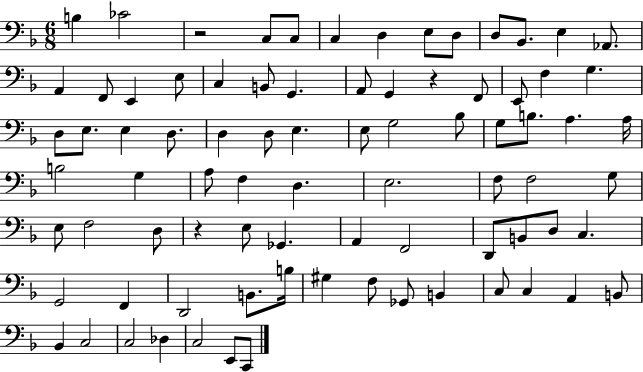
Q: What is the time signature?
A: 6/8